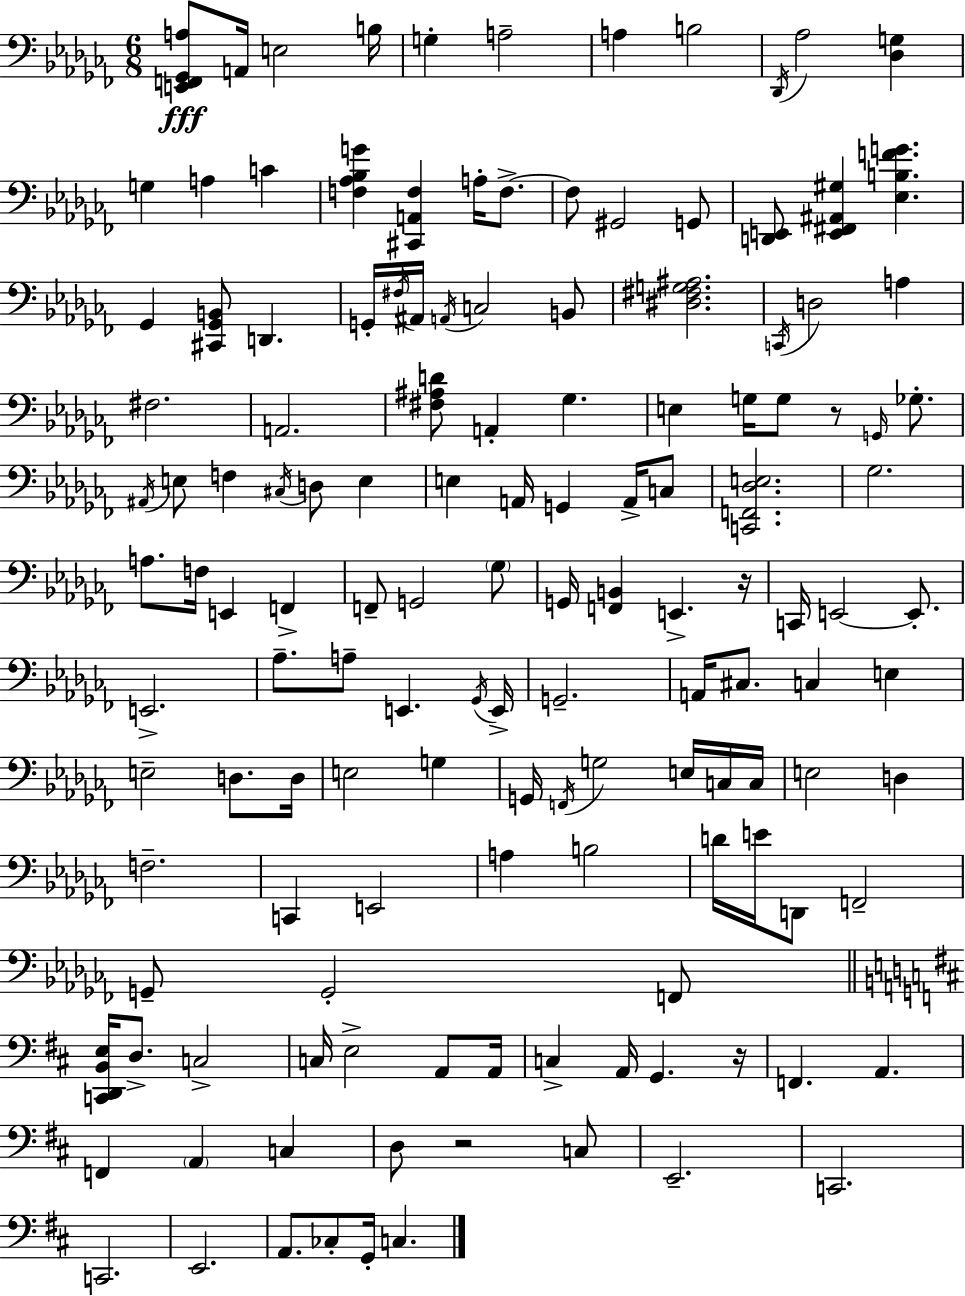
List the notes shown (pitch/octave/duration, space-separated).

[E2,F2,Gb2,A3]/e A2/s E3/h B3/s G3/q A3/h A3/q B3/h {Db2/s} Ab3/h [Db3,G3]/q G3/q A3/q C4/q [F3,Ab3,Bb3,G4]/q [C#2,A2,F3]/q A3/s F3/e. F3/e G#2/h G2/e [D2,E2]/e [E2,F#2,A#2,G#3]/q [Eb3,B3,F4,G4]/q. Gb2/q [C#2,Gb2,B2]/e D2/q. G2/s {F#3/s} A#2/s {A2/s} C3/h B2/e [D#3,F#3,G3,A#3]/h. {C2/s} D3/h A3/q F#3/h. A2/h. [F#3,A#3,D4]/e A2/q Gb3/q. E3/q G3/s G3/e R/e {G2/s} Gb3/e. {A#2/s} E3/e F3/q {C#3/s} D3/e E3/q E3/q A2/s G2/q A2/s C3/e [C2,F2,Db3,E3]/h. Gb3/h. A3/e. F3/s E2/q F2/q F2/e G2/h Gb3/e G2/s [F2,B2]/q E2/q. R/s C2/s E2/h E2/e. E2/h. Ab3/e. A3/e E2/q. {Gb2/s} E2/s G2/h. A2/s C#3/e. C3/q E3/q E3/h D3/e. D3/s E3/h G3/q G2/s {F2/s} G3/h E3/s C3/s C3/s E3/h D3/q F3/h. C2/q E2/h A3/q B3/h D4/s E4/s D2/e F2/h G2/e G2/h F2/e [C2,D2,B2,E3]/s D3/e. C3/h C3/s E3/h A2/e A2/s C3/q A2/s G2/q. R/s F2/q. A2/q. F2/q A2/q C3/q D3/e R/h C3/e E2/h. C2/h. C2/h. E2/h. A2/e. Cb3/e G2/s C3/q.